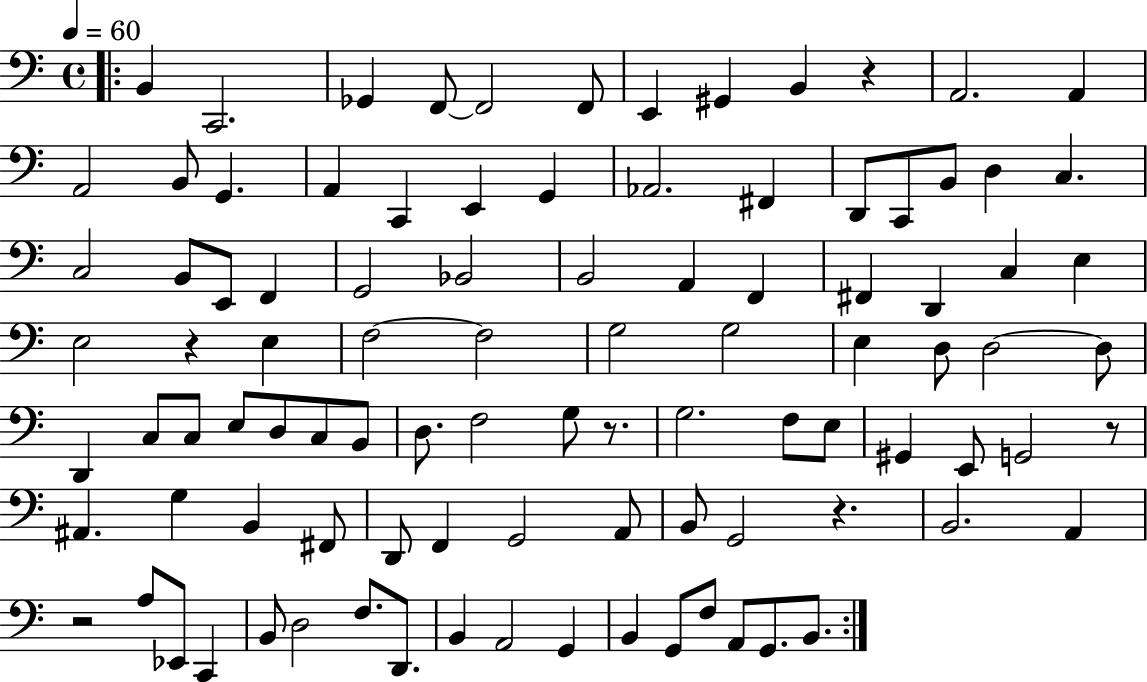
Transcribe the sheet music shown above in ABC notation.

X:1
T:
M:C
L:1/8
Q:1/4=60
K:C clef=bass
|: B,,2 C,,6 | _G,,2 F,,- F,,4 F,, | E,,2 ^G,,2 B,,2 z2 | A,,6 A,,2 |
A,,4 B,, G,,3 | A,,2 C,,2 E,,2 G,,2 | _A,,6 ^F,,2 | D,, C,, B,, D,2 C,3 |
C,4 B,, E,, F,,2 | G,,4 _B,,4 | B,,4 A,,2 F,,2 | ^F,,2 D,,2 C,2 E,2 |
E,4 z2 E,2 | F,4- F,4 | G,4 G,4 | E,2 D, D,4- D, |
D,,2 C, C, E, D, C, B,, | D,3/2 F,4 G, z3/2 | G,6 F, E, | ^G,,2 E,, =G,,4 z |
^A,,3 G,2 B,,2 ^F,, | D,, F,,2 G,,4 A,, | B,, G,,4 z3 | B,,6 A,,2 |
z4 A, _E,, C,,2 | B,, D,4 F,3/2 D,,3/2 | B,,2 A,,4 G,,2 | B,,2 G,, F, A,, G,,3/2 B,,3/2 :|